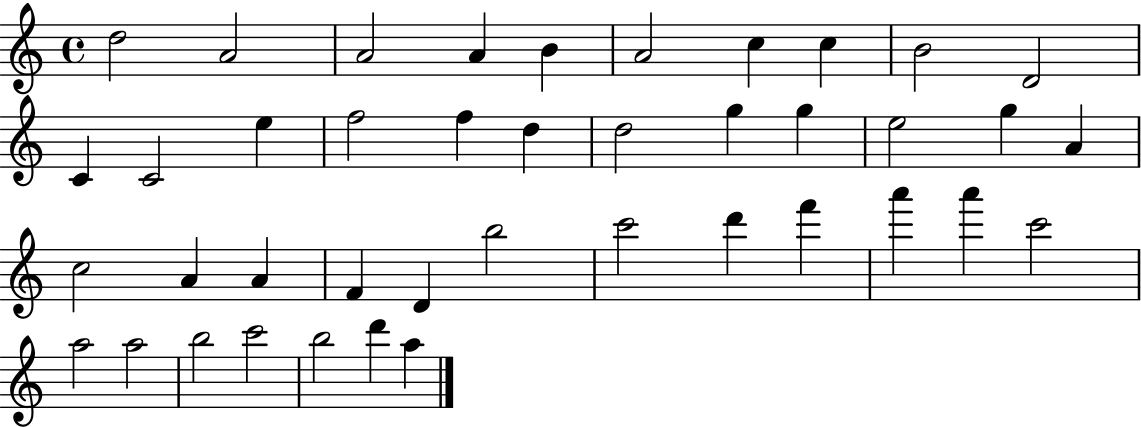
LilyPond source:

{
  \clef treble
  \time 4/4
  \defaultTimeSignature
  \key c \major
  d''2 a'2 | a'2 a'4 b'4 | a'2 c''4 c''4 | b'2 d'2 | \break c'4 c'2 e''4 | f''2 f''4 d''4 | d''2 g''4 g''4 | e''2 g''4 a'4 | \break c''2 a'4 a'4 | f'4 d'4 b''2 | c'''2 d'''4 f'''4 | a'''4 a'''4 c'''2 | \break a''2 a''2 | b''2 c'''2 | b''2 d'''4 a''4 | \bar "|."
}